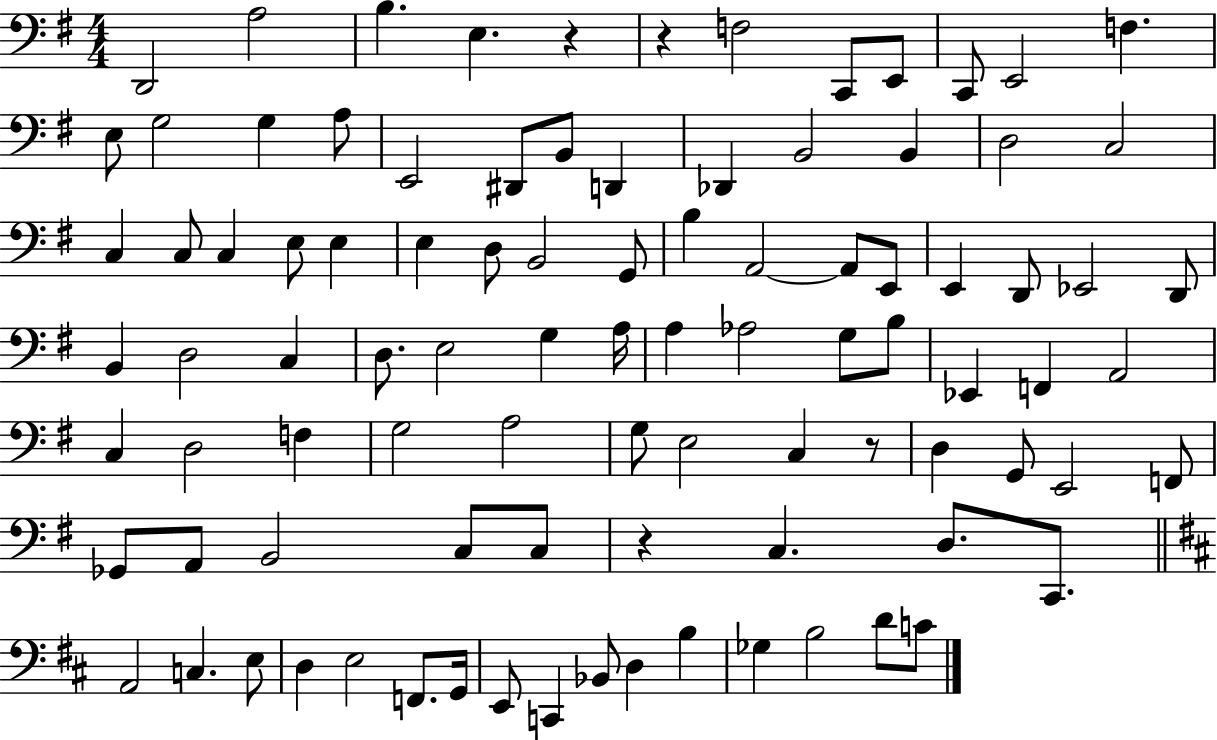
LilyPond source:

{
  \clef bass
  \numericTimeSignature
  \time 4/4
  \key g \major
  d,2 a2 | b4. e4. r4 | r4 f2 c,8 e,8 | c,8 e,2 f4. | \break e8 g2 g4 a8 | e,2 dis,8 b,8 d,4 | des,4 b,2 b,4 | d2 c2 | \break c4 c8 c4 e8 e4 | e4 d8 b,2 g,8 | b4 a,2~ a,8 e,8 | e,4 d,8 ees,2 d,8 | \break b,4 d2 c4 | d8. e2 g4 a16 | a4 aes2 g8 b8 | ees,4 f,4 a,2 | \break c4 d2 f4 | g2 a2 | g8 e2 c4 r8 | d4 g,8 e,2 f,8 | \break ges,8 a,8 b,2 c8 c8 | r4 c4. d8. c,8. | \bar "||" \break \key d \major a,2 c4. e8 | d4 e2 f,8. g,16 | e,8 c,4 bes,8 d4 b4 | ges4 b2 d'8 c'8 | \break \bar "|."
}